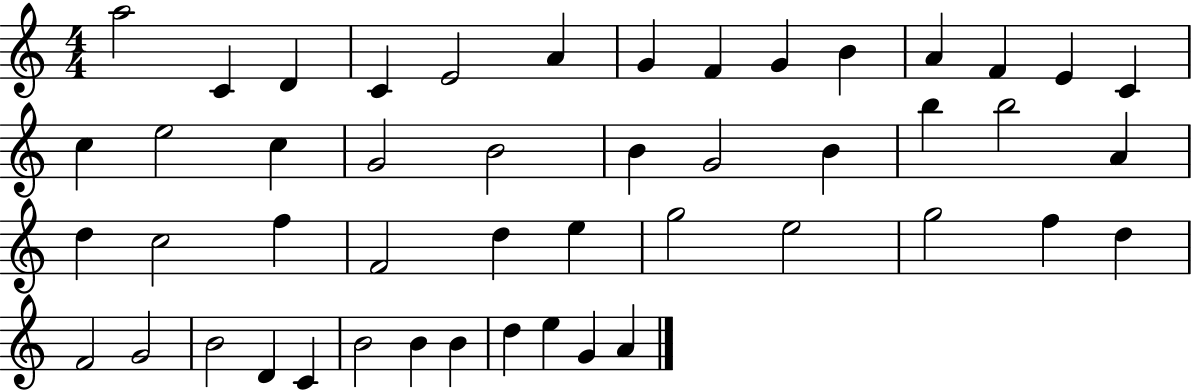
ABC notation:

X:1
T:
M:4/4
L:1/8
K:C
a4 C2 D2 | C2 E4 A2 | G2 F2 G2 B2 | A2 F2 E2 C2 |
c2 e4 c2 | G4 B4 | B2 G4 B2 | b2 b4 A2 |
d2 c4 f2 | F4 d2 e2 | g4 e4 | g4 f2 d2 |
F4 G4 | B4 D2 C2 | B4 B2 B2 | d2 e2 G2 A2 |]